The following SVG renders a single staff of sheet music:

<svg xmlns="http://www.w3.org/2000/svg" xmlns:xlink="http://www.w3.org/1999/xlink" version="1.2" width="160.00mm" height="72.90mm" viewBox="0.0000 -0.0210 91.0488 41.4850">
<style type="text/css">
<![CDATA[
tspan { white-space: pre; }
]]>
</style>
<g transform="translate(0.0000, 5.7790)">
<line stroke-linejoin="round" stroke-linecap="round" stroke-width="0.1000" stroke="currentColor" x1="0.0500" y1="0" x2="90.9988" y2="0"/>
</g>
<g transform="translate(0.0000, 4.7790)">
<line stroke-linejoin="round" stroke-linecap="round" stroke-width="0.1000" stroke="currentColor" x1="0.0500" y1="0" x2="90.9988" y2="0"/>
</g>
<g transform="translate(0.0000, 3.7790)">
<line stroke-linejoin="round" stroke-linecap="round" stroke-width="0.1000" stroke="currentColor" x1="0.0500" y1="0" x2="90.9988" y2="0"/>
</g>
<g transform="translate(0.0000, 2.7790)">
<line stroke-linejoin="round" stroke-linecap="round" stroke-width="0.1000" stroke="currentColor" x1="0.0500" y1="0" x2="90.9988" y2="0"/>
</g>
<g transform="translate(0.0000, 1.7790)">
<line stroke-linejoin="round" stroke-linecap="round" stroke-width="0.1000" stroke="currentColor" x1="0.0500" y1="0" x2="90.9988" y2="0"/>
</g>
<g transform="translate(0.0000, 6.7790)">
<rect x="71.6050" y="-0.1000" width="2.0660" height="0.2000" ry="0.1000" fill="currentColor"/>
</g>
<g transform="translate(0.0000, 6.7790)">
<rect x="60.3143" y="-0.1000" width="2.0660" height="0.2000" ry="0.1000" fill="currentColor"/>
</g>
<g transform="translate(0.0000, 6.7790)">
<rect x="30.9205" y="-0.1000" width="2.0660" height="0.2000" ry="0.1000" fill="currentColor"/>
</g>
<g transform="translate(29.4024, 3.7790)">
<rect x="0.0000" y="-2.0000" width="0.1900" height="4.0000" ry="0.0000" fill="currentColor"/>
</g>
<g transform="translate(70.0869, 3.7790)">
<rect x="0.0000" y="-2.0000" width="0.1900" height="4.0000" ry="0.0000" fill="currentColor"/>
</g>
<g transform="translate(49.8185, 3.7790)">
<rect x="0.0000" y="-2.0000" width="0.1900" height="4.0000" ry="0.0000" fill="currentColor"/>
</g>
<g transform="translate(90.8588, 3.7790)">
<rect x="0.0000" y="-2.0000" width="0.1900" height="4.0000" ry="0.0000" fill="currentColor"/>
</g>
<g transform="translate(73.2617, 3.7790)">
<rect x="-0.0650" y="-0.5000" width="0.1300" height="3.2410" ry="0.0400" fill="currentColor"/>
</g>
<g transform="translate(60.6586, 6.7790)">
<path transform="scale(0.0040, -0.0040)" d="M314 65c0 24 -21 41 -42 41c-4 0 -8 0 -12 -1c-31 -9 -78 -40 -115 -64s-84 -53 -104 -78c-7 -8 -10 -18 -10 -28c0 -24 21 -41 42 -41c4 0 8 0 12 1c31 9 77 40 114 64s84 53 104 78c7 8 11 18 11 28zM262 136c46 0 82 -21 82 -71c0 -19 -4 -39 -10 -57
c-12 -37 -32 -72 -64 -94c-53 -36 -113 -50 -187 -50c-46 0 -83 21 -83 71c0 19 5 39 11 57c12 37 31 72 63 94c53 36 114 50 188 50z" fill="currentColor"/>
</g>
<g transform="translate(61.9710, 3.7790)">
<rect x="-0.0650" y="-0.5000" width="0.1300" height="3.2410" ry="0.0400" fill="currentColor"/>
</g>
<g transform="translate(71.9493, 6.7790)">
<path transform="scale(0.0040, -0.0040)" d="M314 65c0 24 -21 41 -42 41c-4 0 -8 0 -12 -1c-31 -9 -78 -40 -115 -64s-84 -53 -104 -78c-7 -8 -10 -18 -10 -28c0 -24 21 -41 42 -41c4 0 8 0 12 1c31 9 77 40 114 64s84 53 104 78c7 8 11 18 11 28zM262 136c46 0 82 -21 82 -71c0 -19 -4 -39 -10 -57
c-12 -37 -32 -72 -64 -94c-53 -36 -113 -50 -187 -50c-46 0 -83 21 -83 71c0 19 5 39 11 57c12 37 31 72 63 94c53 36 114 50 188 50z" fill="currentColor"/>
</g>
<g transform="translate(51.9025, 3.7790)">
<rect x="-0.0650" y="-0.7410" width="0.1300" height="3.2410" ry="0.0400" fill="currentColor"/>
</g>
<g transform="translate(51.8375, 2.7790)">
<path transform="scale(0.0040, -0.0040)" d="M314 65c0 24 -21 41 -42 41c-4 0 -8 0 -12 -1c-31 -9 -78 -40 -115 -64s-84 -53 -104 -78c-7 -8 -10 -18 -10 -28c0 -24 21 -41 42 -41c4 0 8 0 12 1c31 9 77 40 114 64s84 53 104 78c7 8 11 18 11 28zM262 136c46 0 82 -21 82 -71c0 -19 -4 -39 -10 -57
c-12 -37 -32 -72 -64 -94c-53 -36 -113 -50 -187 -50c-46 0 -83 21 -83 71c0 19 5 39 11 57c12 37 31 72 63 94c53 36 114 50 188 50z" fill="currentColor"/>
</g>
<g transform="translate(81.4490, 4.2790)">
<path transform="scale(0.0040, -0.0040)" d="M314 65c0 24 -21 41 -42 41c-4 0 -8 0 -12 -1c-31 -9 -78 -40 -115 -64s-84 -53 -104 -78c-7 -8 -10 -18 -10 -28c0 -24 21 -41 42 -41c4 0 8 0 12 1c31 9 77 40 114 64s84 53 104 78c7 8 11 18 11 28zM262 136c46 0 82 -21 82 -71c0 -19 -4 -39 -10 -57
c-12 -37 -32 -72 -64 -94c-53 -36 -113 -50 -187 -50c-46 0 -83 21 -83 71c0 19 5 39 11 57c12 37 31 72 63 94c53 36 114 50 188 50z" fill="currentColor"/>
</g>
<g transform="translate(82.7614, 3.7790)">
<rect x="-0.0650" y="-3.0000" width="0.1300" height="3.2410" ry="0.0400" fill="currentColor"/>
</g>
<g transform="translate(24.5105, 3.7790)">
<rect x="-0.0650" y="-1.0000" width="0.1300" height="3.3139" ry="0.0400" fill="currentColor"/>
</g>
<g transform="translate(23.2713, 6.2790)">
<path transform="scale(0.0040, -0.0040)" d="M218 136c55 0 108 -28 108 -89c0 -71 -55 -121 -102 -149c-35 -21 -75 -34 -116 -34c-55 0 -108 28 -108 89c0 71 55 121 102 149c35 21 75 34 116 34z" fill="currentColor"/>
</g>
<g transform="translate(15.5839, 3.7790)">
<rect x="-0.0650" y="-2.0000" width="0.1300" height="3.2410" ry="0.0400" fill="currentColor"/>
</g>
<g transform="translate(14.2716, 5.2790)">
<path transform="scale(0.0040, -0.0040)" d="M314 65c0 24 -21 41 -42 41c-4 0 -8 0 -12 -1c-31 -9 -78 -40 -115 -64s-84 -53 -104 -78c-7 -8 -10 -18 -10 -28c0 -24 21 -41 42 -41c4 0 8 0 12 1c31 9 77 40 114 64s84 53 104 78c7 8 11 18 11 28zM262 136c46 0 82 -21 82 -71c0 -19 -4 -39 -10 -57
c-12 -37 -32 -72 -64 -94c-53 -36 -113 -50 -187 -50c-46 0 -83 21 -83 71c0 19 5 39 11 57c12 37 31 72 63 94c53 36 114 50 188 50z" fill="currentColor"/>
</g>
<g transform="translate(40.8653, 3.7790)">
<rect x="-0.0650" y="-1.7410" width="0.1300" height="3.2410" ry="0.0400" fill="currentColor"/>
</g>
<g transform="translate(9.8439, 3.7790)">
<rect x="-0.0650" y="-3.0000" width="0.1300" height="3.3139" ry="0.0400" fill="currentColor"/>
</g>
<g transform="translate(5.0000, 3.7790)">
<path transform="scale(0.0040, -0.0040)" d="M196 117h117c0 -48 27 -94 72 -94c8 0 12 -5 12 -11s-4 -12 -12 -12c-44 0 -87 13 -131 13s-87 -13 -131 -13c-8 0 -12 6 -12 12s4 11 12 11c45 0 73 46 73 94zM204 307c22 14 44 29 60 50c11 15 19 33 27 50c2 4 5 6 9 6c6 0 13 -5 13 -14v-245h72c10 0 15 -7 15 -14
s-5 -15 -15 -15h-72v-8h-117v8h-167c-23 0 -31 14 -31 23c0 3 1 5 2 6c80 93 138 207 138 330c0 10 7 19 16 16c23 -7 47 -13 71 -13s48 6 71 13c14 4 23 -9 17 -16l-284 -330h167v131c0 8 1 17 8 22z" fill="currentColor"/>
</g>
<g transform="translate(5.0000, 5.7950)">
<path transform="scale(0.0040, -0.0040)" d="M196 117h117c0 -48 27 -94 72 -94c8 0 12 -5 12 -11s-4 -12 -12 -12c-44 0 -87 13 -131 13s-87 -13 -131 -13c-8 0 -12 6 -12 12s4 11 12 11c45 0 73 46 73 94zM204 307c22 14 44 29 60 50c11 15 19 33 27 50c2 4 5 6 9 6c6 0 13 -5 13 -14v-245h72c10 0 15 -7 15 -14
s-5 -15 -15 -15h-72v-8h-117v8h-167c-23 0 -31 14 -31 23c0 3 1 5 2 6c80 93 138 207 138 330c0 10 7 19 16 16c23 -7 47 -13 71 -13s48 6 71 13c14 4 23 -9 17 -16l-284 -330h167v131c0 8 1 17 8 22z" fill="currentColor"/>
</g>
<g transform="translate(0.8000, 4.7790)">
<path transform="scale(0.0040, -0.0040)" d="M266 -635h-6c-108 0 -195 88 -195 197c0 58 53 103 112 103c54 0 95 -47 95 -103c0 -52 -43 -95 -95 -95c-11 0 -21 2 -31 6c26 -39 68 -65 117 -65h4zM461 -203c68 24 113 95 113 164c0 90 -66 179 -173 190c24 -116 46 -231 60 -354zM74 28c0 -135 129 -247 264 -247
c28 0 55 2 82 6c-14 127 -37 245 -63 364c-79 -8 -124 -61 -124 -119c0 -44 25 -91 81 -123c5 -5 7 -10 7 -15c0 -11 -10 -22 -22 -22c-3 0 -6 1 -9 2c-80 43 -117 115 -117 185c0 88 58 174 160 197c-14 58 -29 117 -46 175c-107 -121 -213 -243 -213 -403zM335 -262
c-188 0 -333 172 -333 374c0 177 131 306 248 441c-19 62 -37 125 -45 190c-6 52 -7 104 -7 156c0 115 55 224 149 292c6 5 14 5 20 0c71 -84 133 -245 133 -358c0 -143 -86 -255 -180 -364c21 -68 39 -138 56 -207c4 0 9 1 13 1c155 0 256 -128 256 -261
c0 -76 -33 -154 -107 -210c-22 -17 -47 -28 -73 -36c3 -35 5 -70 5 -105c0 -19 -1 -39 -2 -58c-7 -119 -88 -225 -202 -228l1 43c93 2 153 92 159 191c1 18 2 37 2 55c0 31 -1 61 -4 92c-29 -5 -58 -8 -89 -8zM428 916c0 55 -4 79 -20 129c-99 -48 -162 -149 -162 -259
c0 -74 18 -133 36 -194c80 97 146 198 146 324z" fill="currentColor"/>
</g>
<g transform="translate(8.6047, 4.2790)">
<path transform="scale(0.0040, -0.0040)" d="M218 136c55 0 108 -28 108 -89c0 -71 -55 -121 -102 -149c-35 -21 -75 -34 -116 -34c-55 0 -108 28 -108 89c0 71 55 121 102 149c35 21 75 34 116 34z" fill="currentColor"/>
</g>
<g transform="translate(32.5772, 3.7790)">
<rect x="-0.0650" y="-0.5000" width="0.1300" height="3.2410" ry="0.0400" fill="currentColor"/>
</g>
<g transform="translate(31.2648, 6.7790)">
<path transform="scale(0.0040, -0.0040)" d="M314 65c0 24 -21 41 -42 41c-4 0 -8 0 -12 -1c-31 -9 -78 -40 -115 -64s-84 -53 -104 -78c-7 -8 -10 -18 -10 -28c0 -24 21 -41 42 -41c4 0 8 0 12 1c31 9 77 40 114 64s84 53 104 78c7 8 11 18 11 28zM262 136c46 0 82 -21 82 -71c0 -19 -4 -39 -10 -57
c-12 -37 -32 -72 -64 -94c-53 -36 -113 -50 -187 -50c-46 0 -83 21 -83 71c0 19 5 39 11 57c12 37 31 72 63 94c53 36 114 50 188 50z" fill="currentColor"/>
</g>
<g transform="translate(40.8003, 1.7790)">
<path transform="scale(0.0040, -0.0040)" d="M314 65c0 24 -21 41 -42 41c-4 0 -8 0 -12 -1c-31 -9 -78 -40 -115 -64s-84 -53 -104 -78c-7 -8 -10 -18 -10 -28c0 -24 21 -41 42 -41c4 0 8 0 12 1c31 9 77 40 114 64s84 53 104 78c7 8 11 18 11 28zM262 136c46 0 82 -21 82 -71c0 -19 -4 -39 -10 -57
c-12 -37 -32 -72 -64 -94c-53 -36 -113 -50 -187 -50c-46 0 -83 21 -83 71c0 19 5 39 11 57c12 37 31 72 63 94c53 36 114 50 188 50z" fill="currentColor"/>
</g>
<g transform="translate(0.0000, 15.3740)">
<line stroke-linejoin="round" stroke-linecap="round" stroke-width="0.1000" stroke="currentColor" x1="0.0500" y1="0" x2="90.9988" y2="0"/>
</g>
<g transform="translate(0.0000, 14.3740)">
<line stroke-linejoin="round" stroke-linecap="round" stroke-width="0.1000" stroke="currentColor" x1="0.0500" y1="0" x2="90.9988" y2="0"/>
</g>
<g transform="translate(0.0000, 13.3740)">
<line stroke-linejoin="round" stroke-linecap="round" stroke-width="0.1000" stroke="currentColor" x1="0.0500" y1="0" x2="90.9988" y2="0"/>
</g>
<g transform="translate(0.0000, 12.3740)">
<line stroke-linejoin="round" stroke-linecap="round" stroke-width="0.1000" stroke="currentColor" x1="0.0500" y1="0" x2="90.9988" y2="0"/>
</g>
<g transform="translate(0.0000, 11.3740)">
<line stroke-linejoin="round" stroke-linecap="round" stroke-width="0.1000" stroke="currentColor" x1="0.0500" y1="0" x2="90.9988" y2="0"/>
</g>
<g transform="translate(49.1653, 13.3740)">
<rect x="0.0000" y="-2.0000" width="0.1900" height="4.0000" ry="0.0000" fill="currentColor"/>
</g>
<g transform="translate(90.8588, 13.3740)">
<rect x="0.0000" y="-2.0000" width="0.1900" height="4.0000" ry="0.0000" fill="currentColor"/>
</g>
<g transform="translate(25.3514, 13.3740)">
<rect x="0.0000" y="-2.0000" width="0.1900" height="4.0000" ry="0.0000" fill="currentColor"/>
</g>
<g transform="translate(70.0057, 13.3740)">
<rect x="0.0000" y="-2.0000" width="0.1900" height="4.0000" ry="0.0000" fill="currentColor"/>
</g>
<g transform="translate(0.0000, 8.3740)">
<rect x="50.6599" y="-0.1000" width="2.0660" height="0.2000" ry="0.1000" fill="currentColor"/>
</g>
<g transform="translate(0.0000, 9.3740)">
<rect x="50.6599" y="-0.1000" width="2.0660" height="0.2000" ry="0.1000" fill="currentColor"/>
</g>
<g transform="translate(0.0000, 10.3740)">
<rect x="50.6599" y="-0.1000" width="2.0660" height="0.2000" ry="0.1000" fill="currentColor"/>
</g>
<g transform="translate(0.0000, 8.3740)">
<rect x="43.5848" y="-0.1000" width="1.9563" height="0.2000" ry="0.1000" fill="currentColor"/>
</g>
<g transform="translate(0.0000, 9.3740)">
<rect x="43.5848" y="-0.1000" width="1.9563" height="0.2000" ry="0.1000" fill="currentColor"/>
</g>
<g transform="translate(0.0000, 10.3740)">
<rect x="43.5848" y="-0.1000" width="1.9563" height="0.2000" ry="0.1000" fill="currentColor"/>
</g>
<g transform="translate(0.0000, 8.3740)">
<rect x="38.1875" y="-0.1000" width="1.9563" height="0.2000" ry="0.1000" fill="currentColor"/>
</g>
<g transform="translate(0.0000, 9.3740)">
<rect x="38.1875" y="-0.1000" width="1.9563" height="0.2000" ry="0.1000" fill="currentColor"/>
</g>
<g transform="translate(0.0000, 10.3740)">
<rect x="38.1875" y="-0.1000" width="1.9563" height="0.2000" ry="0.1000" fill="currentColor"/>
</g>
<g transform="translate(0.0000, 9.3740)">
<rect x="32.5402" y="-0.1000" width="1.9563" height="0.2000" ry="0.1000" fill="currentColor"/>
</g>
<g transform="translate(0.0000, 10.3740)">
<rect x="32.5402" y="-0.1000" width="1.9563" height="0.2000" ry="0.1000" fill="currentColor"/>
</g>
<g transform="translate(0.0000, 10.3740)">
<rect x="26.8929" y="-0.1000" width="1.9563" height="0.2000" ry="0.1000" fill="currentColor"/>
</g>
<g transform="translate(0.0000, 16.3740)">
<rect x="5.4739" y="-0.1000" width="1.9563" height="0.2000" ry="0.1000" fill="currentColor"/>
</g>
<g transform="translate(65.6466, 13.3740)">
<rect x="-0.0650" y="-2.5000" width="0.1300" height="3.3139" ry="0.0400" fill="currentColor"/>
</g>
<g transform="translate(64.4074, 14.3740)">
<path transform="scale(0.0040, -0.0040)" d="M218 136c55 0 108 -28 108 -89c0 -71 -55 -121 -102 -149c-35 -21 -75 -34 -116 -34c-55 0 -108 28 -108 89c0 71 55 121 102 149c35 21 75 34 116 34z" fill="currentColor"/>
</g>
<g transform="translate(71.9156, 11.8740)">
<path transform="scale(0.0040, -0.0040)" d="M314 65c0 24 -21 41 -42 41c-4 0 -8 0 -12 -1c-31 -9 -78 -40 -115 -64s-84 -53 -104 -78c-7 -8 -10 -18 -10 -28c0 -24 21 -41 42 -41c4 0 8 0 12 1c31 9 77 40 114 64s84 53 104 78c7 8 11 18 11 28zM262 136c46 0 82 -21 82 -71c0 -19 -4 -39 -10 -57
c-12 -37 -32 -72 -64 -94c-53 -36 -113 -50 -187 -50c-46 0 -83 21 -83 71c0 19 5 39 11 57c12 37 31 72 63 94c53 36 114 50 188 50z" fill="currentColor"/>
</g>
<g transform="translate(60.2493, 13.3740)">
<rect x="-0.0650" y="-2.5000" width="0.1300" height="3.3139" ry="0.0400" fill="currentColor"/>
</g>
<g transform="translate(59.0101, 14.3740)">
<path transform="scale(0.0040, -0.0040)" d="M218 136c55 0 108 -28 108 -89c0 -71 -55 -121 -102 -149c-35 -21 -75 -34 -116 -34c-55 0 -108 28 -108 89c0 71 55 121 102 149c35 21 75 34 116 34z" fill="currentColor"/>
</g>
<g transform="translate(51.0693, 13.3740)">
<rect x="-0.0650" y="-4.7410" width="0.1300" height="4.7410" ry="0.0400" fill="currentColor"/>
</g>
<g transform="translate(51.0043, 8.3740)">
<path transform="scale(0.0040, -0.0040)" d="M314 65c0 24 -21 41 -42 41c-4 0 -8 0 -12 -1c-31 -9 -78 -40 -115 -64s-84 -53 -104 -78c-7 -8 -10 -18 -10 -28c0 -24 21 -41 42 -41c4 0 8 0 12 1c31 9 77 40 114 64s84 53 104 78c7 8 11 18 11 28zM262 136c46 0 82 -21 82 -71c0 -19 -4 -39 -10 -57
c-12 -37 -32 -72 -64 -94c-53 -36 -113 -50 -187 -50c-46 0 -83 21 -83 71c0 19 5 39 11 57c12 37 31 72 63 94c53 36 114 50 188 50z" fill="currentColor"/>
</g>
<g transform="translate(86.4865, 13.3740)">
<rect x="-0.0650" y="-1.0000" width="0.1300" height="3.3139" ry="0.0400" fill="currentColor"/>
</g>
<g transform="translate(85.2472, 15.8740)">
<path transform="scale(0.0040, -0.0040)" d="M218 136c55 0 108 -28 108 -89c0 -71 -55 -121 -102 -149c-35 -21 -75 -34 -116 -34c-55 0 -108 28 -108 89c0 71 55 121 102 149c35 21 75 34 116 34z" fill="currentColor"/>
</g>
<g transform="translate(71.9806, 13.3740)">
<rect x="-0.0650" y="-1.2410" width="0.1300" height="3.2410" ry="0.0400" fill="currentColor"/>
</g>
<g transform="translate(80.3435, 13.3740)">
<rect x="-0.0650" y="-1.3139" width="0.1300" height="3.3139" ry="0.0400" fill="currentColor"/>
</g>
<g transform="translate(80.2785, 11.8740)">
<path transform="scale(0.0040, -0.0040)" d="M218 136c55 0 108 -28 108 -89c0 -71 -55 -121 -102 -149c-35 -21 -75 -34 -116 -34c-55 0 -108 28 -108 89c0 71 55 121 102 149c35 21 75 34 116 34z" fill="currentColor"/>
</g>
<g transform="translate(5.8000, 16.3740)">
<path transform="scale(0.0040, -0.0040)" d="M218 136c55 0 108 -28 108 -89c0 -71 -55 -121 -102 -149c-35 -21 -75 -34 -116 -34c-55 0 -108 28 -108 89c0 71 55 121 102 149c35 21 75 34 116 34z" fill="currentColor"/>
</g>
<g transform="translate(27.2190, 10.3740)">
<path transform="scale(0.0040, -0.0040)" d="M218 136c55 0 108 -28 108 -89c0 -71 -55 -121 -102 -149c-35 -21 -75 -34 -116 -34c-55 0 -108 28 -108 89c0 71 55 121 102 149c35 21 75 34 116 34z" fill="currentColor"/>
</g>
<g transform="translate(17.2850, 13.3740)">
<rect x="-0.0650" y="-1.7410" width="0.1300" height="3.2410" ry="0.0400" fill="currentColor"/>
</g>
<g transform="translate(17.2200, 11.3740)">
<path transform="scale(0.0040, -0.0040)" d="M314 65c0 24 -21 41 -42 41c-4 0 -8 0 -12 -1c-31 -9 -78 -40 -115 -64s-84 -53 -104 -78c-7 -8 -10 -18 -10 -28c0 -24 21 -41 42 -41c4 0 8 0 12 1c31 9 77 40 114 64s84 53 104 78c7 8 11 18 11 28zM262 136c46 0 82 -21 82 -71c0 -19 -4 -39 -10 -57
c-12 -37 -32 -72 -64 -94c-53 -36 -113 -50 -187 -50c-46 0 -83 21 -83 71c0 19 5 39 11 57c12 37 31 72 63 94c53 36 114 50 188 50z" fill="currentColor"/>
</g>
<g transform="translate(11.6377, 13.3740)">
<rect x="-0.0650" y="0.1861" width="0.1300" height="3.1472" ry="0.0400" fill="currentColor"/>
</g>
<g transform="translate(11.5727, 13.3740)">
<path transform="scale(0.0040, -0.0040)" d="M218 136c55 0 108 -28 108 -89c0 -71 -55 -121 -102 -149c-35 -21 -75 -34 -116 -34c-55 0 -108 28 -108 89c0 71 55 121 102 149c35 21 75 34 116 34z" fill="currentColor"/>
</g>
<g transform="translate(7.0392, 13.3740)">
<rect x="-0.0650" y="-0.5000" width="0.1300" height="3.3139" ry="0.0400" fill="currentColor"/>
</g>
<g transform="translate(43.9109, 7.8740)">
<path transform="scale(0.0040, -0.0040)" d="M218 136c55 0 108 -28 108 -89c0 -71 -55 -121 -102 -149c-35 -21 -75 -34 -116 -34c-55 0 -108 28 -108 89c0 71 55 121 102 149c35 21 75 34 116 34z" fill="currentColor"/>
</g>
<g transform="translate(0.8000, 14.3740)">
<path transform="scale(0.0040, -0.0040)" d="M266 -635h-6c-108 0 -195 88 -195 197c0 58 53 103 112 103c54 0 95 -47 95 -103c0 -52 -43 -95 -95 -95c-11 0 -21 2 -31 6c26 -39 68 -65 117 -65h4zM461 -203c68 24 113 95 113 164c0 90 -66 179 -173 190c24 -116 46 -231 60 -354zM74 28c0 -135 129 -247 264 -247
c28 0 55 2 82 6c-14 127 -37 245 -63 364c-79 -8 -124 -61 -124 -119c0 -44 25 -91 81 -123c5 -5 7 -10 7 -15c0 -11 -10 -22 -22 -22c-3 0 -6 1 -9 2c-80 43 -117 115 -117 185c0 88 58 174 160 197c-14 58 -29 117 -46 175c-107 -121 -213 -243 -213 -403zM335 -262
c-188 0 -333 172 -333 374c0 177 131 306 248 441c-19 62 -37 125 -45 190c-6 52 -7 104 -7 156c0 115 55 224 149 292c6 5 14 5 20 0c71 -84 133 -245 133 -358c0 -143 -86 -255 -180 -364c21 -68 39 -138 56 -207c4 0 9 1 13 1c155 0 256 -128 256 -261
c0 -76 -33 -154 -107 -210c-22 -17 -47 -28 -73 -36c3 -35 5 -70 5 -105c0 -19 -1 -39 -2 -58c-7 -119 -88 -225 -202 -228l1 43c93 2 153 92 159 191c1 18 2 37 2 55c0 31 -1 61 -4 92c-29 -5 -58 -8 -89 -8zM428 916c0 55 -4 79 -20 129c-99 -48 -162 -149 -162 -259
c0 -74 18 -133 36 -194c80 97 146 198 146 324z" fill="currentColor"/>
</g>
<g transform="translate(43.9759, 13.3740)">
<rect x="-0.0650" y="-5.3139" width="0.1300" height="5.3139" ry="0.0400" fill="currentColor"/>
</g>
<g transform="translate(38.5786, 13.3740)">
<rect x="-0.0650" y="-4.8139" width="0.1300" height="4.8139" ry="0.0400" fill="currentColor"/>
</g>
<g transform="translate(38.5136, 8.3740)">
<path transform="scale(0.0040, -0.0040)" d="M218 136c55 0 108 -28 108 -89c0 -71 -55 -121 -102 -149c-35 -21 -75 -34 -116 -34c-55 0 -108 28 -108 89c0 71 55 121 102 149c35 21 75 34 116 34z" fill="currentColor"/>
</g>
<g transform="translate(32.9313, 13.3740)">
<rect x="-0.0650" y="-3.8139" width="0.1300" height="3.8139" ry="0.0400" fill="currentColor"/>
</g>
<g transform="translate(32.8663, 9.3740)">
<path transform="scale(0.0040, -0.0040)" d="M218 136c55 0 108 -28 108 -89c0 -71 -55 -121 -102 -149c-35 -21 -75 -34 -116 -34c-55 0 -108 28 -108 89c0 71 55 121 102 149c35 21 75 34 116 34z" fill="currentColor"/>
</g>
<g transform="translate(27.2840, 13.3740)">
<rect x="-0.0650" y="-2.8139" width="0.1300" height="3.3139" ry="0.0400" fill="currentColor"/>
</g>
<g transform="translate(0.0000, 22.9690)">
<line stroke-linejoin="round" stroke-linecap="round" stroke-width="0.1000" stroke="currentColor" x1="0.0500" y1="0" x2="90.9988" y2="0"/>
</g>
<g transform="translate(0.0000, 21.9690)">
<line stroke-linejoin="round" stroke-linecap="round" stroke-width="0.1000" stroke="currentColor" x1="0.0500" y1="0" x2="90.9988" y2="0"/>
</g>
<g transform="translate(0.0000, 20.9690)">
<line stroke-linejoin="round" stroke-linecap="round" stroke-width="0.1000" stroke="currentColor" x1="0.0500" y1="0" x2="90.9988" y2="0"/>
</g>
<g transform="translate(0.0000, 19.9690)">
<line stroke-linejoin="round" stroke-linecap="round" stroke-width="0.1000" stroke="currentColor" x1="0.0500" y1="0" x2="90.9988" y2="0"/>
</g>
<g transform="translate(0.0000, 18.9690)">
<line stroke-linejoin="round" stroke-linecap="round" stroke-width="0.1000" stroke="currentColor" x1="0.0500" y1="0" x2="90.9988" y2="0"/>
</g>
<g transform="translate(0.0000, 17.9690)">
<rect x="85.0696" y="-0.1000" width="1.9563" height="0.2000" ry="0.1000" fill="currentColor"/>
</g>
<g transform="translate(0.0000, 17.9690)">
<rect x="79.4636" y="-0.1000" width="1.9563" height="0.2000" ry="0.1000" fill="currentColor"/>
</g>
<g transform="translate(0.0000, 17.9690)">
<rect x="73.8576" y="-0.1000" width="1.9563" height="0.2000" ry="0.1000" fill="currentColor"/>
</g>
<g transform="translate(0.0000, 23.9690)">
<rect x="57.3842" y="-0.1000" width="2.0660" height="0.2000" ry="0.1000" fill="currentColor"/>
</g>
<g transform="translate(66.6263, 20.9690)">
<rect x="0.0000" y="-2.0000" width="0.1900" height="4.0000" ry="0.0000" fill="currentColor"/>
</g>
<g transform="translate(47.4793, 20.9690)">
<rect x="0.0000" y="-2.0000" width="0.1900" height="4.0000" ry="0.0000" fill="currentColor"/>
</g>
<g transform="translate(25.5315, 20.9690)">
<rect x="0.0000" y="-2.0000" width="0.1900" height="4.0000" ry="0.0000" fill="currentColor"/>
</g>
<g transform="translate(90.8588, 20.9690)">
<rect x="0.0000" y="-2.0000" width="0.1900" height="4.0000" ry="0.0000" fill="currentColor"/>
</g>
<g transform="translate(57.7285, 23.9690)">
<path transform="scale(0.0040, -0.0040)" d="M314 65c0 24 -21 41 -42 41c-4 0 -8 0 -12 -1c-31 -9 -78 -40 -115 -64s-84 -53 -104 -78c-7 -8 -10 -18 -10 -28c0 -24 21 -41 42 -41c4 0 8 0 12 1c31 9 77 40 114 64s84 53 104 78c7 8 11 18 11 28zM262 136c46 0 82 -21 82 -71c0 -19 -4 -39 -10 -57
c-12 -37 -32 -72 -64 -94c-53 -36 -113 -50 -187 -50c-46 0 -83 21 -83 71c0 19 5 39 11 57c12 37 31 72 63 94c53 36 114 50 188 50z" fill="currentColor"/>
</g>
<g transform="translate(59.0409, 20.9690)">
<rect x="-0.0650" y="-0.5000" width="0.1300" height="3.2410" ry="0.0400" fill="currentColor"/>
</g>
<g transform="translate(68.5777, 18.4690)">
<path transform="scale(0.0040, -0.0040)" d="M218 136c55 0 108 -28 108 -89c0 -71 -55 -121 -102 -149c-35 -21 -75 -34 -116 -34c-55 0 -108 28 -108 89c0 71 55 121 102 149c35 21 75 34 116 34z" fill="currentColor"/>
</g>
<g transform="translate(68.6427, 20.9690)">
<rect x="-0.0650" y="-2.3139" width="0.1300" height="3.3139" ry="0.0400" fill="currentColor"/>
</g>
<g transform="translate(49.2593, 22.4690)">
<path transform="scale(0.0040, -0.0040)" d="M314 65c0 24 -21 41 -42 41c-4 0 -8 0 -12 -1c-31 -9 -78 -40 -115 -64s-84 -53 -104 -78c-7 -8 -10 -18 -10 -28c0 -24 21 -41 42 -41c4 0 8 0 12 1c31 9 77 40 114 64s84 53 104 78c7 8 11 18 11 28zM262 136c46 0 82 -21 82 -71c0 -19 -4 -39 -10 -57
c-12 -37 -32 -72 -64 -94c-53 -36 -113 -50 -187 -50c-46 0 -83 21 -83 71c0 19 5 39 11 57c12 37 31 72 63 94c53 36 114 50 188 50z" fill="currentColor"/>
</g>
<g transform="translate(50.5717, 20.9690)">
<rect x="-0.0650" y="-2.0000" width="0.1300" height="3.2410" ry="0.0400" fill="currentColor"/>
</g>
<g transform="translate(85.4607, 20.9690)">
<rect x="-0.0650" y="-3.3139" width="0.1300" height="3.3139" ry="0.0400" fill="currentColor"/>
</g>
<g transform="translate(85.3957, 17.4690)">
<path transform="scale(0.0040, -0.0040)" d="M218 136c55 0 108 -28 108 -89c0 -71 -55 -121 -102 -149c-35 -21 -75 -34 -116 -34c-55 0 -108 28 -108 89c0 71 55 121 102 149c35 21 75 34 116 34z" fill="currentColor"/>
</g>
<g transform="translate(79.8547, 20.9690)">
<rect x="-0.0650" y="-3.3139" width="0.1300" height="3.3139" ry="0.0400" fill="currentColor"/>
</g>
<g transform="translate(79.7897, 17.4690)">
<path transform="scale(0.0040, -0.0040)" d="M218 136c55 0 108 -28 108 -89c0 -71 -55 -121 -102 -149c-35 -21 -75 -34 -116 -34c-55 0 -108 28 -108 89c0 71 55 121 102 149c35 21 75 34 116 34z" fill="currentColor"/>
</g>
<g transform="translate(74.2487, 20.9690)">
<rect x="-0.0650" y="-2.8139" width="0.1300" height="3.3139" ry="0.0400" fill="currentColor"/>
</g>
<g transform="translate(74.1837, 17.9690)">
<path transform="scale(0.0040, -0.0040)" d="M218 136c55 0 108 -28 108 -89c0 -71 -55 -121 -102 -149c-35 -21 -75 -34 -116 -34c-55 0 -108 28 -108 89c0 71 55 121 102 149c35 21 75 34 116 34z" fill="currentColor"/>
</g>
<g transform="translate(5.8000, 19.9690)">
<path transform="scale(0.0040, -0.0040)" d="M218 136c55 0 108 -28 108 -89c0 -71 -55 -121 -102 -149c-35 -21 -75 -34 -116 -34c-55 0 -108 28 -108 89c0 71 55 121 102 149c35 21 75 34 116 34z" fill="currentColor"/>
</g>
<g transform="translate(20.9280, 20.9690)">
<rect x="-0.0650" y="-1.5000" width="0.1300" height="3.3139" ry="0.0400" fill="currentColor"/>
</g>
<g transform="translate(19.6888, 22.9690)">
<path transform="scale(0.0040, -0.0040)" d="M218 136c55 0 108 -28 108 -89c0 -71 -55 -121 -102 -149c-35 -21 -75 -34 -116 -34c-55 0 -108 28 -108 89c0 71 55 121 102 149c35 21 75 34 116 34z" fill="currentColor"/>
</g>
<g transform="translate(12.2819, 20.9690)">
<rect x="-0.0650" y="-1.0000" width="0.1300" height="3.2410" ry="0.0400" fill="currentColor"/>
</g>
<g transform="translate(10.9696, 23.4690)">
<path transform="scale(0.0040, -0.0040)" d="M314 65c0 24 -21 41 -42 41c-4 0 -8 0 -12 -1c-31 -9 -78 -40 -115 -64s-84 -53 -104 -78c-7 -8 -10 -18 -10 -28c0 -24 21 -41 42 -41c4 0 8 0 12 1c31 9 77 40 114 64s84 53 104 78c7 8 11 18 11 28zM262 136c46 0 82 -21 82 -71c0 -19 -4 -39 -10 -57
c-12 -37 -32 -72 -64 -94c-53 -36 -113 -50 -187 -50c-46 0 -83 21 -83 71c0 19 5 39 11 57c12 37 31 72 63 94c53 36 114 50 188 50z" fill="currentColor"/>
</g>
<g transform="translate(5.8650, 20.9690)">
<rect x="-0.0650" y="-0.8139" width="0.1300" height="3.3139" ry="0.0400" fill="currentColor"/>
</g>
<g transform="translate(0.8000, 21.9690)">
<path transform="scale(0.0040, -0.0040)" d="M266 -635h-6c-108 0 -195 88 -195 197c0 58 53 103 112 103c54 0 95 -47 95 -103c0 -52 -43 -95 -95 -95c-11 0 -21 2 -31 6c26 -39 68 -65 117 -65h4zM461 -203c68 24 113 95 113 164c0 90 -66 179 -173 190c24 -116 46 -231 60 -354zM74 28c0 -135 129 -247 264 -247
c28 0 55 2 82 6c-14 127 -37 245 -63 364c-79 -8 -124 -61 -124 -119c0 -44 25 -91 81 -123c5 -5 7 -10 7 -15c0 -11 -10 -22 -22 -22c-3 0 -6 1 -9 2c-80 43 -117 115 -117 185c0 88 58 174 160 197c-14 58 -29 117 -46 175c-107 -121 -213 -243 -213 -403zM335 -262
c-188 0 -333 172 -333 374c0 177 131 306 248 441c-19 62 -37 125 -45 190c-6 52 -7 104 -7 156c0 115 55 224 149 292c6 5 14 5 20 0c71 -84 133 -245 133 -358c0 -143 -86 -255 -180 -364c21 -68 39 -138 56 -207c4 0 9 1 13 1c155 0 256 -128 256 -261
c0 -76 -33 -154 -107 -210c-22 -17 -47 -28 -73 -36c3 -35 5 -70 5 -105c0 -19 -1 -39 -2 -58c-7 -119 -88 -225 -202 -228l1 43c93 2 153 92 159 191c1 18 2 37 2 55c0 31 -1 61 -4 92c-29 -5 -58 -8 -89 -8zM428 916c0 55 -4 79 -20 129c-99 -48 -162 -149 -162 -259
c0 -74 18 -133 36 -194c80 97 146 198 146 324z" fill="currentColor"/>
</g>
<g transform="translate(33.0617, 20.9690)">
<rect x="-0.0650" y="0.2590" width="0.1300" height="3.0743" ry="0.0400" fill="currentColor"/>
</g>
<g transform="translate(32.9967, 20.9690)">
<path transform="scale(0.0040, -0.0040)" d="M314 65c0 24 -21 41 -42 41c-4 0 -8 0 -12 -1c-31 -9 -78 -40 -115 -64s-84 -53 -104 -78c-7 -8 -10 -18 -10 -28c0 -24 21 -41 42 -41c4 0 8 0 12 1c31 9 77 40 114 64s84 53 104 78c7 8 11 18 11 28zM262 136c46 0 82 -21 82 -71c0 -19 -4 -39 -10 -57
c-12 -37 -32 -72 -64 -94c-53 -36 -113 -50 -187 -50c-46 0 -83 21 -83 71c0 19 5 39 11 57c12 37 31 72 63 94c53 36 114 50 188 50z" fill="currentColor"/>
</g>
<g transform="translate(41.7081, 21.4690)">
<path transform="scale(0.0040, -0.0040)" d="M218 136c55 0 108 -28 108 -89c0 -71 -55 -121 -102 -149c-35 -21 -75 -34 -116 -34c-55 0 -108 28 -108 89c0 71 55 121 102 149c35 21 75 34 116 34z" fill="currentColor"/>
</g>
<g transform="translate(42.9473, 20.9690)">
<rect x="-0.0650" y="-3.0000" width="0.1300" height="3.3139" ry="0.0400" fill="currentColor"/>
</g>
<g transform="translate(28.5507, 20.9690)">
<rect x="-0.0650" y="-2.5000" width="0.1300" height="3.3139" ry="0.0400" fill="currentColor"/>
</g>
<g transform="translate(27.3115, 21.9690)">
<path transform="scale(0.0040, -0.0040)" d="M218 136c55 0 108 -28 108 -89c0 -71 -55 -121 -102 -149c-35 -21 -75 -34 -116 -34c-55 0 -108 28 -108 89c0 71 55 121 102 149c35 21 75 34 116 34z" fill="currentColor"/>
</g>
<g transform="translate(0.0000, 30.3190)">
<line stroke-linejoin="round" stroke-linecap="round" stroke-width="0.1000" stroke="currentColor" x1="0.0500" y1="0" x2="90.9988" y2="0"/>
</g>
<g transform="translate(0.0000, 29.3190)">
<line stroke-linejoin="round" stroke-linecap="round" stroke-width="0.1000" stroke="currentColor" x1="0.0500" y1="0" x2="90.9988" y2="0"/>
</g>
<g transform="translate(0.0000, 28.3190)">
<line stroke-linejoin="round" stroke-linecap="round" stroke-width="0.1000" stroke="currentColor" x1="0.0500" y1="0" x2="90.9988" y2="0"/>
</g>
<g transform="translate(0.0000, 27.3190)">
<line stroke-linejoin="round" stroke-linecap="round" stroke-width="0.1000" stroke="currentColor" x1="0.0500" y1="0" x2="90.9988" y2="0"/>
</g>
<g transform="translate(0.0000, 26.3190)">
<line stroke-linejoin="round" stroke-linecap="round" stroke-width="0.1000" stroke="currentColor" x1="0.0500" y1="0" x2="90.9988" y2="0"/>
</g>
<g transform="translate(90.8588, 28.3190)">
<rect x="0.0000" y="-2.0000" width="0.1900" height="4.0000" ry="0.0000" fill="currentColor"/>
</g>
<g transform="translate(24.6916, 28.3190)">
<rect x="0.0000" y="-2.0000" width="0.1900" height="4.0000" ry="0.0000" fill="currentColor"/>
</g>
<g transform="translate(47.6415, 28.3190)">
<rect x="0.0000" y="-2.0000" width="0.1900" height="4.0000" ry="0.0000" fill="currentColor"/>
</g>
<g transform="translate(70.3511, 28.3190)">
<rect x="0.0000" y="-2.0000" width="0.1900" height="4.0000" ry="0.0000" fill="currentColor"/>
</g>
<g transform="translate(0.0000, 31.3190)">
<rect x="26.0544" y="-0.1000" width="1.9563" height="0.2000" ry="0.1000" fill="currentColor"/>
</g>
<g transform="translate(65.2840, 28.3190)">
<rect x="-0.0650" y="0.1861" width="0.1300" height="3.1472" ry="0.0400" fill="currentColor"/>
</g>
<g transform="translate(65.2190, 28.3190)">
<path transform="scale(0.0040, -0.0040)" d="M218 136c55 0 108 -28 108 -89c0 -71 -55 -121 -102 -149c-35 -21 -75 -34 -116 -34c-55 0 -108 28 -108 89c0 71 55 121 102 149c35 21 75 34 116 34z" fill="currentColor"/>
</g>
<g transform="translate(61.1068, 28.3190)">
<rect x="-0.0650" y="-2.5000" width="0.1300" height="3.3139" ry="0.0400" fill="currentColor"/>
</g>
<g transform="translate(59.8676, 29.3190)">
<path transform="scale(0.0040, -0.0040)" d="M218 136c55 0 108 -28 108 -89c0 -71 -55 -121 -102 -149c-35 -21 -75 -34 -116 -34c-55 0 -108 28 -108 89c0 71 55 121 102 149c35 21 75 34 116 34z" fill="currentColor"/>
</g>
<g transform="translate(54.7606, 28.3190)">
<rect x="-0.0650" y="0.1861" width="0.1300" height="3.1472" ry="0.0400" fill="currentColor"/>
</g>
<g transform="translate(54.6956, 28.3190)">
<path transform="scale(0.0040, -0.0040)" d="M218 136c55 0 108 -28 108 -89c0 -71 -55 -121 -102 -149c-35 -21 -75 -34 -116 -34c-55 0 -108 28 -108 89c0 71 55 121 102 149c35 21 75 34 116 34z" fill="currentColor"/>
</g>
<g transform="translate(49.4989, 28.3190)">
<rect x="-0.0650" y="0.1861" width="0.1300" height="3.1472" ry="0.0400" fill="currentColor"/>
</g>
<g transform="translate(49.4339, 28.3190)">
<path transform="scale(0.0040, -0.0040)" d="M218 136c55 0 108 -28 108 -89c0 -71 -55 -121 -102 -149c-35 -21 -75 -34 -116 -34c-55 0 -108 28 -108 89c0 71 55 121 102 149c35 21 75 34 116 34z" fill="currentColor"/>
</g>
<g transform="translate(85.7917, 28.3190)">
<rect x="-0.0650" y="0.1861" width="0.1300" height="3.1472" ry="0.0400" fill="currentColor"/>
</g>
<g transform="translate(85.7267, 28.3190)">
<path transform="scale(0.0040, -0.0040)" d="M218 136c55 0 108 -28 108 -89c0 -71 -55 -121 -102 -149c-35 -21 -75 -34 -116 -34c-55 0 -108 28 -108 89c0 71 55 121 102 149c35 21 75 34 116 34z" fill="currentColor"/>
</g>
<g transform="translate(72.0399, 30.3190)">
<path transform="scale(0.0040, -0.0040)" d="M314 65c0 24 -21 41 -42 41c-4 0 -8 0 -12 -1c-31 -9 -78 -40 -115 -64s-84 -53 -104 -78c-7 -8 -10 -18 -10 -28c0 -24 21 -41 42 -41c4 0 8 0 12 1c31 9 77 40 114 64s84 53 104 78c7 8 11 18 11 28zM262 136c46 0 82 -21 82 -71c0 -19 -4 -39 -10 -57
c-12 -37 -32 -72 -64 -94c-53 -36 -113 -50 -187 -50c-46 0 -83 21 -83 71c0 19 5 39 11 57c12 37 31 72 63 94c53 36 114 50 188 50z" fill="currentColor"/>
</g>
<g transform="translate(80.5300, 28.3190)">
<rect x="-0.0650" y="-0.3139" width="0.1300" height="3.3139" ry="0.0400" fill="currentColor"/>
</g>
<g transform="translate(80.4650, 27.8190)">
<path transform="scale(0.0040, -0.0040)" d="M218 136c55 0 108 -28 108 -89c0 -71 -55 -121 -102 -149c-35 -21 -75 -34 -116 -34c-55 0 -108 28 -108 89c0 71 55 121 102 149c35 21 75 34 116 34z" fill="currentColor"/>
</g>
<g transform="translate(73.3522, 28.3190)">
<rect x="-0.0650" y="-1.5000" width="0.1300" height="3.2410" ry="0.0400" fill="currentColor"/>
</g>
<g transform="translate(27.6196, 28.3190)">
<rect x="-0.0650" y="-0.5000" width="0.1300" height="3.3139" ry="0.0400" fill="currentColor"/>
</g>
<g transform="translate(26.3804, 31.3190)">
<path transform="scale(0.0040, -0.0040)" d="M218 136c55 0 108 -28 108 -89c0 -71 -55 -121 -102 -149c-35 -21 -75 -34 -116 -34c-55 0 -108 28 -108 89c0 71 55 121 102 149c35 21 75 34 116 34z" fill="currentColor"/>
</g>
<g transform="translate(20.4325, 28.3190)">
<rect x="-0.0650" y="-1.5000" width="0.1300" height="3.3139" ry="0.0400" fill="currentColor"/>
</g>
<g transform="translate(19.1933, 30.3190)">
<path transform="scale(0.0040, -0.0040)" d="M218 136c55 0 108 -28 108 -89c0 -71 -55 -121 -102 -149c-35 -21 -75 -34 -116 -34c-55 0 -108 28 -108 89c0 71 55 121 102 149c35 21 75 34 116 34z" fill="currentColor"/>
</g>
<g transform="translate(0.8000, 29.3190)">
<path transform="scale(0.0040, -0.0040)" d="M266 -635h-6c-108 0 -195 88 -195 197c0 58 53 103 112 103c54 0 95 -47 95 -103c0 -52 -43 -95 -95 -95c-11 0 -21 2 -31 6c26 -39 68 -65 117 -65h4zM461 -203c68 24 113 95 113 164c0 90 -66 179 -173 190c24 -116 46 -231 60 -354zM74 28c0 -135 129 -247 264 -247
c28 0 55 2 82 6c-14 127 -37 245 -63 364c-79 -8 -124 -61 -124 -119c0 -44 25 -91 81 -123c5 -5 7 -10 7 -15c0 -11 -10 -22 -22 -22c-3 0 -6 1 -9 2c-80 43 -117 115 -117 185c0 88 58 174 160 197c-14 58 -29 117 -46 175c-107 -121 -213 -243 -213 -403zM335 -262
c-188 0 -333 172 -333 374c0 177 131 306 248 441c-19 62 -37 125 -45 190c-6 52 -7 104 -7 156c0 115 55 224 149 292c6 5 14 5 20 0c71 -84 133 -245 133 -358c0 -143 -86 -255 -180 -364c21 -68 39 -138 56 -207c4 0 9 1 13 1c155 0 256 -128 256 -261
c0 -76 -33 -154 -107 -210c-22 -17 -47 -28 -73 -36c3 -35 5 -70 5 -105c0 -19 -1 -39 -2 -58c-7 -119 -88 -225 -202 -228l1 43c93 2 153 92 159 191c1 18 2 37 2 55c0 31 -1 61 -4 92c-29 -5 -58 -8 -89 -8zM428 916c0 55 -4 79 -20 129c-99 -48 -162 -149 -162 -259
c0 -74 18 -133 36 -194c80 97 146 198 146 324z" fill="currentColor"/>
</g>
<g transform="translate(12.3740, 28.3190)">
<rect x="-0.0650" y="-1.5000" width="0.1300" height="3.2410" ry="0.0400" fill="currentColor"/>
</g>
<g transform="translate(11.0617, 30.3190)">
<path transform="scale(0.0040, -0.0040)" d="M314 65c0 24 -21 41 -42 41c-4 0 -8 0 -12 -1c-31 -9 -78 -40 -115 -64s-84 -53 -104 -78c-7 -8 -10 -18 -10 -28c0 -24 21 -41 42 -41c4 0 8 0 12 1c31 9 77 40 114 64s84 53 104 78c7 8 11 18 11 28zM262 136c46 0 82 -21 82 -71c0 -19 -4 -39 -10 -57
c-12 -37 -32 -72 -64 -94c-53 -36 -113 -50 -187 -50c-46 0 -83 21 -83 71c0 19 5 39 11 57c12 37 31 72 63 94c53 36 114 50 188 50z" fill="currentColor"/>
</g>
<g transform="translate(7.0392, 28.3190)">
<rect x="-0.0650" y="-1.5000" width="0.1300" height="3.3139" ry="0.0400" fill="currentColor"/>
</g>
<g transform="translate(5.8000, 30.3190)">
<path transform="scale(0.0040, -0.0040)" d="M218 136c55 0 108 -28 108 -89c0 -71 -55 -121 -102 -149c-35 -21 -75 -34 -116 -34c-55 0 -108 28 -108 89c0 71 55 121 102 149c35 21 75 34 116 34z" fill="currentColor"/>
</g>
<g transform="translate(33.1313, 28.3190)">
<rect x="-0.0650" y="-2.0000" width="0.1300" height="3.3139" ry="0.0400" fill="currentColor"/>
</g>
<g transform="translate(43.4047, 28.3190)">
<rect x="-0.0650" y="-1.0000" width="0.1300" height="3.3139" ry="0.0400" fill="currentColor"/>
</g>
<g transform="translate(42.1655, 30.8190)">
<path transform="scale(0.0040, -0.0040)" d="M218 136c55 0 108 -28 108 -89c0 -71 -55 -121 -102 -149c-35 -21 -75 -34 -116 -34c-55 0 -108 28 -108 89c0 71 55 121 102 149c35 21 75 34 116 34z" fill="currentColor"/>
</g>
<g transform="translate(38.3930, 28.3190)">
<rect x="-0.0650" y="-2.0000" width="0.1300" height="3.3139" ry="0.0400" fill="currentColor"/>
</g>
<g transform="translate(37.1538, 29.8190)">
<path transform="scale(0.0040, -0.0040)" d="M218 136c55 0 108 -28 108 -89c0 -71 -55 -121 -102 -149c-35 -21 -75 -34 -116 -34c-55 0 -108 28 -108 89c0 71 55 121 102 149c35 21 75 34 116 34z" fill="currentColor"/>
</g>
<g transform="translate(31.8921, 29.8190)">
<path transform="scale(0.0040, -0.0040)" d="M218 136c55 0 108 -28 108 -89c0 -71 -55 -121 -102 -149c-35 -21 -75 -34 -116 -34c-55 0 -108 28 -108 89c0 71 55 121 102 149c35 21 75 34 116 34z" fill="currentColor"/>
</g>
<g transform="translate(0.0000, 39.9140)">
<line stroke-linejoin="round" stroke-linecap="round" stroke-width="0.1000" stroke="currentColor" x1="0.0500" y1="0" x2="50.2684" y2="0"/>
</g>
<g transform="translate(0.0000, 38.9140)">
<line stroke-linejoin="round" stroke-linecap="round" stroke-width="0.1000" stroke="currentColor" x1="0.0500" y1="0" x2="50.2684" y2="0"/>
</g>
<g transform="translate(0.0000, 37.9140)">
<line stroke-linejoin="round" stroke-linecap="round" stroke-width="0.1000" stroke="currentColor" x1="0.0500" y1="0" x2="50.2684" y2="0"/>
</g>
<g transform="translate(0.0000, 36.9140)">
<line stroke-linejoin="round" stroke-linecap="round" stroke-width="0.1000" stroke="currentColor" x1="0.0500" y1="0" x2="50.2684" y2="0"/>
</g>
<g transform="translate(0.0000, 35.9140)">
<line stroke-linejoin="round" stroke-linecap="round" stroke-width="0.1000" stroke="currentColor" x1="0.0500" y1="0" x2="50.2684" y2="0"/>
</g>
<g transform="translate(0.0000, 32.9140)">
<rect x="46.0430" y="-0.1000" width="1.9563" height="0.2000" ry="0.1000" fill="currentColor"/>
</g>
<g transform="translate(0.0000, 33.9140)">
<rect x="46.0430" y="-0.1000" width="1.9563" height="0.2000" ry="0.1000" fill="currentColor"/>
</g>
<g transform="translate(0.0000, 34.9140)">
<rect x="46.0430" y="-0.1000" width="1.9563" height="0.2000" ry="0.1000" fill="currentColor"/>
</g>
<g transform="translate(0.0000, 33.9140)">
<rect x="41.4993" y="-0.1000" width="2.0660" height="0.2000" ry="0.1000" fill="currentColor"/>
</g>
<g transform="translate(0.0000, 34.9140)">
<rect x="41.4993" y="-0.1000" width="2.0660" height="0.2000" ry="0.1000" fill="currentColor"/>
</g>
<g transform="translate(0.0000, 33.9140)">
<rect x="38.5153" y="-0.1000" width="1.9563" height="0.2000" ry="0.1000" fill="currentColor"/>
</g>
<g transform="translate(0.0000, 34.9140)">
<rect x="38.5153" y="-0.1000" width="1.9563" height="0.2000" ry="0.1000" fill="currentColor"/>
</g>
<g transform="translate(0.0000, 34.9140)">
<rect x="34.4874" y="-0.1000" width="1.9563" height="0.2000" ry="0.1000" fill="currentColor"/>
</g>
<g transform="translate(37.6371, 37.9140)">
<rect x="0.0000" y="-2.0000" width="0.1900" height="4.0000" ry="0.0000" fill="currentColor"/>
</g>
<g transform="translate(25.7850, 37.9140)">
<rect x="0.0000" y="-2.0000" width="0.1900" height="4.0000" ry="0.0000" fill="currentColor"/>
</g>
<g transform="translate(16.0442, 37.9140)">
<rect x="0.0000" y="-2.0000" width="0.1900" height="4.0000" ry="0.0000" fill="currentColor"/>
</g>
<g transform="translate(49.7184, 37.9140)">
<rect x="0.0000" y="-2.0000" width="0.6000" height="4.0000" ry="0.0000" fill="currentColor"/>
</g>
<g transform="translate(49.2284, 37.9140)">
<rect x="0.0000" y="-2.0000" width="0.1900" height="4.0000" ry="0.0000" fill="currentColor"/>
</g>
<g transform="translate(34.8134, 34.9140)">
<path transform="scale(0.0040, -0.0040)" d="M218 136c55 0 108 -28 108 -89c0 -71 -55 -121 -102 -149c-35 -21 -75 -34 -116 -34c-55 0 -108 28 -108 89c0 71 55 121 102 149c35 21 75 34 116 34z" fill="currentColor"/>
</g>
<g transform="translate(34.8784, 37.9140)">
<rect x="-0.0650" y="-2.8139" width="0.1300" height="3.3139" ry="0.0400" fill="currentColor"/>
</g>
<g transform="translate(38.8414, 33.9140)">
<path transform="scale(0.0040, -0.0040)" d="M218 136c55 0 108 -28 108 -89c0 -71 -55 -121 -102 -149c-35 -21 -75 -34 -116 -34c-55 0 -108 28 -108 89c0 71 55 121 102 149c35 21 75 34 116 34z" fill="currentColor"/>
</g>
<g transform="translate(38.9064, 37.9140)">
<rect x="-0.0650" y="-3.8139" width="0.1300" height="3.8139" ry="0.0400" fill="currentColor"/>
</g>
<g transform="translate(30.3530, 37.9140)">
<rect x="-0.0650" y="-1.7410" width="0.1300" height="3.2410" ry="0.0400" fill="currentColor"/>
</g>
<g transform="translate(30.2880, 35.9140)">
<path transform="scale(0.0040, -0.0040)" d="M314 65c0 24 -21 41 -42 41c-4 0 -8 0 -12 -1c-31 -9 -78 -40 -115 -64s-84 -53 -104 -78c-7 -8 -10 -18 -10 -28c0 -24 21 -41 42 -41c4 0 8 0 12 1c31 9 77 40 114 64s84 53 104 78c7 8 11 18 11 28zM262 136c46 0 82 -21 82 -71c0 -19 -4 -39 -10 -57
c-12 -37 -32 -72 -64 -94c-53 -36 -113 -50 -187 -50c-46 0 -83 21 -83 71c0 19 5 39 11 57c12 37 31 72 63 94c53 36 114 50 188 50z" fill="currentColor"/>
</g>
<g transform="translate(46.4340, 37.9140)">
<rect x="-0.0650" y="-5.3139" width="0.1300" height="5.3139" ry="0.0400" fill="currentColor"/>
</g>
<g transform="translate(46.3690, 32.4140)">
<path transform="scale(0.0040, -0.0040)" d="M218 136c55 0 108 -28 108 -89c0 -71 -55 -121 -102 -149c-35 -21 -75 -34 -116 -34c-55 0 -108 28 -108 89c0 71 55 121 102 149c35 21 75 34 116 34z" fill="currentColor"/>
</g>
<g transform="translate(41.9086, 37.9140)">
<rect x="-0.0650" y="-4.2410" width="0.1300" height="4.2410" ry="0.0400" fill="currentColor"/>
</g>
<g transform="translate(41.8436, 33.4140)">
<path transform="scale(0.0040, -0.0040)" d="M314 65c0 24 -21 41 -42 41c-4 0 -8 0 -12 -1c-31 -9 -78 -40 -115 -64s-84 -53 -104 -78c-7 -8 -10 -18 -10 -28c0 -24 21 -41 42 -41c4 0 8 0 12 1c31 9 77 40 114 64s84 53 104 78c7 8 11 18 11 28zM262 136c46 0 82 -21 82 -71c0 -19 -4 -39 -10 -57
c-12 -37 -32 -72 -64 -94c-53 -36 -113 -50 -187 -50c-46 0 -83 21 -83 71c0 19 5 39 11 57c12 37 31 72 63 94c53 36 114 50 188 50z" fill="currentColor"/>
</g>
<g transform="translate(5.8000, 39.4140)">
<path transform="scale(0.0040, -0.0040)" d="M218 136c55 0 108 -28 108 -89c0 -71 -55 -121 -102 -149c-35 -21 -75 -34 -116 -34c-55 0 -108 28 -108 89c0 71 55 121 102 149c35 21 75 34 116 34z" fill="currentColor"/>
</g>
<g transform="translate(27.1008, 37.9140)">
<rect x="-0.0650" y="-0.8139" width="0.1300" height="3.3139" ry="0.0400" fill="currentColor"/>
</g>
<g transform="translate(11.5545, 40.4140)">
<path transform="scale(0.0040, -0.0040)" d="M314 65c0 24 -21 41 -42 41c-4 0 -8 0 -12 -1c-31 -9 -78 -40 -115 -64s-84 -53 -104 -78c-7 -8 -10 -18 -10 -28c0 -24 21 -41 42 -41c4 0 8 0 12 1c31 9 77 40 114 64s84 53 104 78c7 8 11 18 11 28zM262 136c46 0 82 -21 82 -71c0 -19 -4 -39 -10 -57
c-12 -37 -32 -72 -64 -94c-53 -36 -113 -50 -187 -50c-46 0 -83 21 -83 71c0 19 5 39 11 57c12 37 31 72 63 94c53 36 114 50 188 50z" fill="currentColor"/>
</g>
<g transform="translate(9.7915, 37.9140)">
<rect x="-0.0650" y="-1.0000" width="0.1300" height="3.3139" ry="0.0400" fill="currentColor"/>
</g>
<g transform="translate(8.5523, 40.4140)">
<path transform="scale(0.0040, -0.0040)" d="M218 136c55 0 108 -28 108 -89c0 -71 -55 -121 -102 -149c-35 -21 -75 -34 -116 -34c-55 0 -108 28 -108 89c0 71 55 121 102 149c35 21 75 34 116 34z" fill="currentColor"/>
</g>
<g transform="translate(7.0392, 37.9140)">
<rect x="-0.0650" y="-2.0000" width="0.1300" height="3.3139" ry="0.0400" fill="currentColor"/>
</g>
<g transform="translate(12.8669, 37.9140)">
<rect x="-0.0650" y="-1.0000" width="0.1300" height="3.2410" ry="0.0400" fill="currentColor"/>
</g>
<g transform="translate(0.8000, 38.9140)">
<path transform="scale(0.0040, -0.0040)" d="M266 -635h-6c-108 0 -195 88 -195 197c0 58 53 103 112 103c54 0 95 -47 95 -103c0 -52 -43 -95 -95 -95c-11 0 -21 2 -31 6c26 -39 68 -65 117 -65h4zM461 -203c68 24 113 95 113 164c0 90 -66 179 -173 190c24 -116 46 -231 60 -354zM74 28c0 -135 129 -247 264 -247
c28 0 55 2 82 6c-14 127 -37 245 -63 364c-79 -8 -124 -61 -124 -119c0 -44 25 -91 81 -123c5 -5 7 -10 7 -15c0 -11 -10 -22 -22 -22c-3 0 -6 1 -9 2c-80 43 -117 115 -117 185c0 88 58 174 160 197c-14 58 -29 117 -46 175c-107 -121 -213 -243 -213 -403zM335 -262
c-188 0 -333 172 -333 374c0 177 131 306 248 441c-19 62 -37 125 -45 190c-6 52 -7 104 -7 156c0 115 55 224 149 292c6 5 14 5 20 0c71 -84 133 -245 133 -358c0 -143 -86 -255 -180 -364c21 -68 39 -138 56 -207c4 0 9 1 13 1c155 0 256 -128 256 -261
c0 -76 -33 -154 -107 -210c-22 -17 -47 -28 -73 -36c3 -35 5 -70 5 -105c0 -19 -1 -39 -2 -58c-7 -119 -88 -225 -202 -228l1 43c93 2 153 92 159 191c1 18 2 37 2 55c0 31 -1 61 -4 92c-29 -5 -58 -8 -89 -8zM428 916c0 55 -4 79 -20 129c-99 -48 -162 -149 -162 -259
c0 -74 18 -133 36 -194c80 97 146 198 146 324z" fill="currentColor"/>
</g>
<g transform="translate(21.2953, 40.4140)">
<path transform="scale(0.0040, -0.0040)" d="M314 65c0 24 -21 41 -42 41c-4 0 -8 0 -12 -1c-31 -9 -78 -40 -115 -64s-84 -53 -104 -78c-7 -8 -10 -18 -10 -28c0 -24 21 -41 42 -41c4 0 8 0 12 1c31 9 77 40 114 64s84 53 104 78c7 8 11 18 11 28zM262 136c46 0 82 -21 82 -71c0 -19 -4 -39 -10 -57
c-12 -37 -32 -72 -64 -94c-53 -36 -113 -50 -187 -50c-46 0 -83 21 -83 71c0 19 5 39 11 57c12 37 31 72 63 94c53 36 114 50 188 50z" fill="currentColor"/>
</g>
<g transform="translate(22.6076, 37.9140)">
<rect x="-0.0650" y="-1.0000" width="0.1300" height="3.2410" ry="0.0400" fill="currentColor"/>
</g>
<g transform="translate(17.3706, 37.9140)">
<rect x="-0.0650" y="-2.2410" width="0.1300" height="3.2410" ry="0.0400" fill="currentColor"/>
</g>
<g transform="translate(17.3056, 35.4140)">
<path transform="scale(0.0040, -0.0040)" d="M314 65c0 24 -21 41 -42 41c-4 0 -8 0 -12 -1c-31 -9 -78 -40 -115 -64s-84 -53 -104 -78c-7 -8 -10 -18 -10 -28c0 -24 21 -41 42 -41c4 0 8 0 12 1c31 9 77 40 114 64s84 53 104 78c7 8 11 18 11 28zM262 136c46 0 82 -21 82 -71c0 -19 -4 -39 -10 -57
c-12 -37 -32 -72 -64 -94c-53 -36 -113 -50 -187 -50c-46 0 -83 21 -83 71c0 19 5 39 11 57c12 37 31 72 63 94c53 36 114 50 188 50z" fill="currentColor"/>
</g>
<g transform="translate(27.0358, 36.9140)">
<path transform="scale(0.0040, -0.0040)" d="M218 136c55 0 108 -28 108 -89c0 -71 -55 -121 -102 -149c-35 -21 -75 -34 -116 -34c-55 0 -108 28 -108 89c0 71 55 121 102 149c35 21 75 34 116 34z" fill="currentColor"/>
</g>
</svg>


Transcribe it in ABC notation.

X:1
T:
M:4/4
L:1/8
K:C
A2 F4 D2 | C4 f4 | d4 C4 | C4 A4 |
C2 B2 f4 | a2 c'2 e'2 f'2 | e'4 G2 G2 | e4 e2 D2 |
d2 D4 E2 | G2 B4 A2 | F4 C4 | g2 a2 b2 b2 |
E2 E4 E2 | C2 F2 F2 D2 | B2 B2 G2 B2 | E4 c2 B2 |
F2 D2 D4 | g4 D4 | d2 f4 a2 | c'2 d'4 f'2 |]